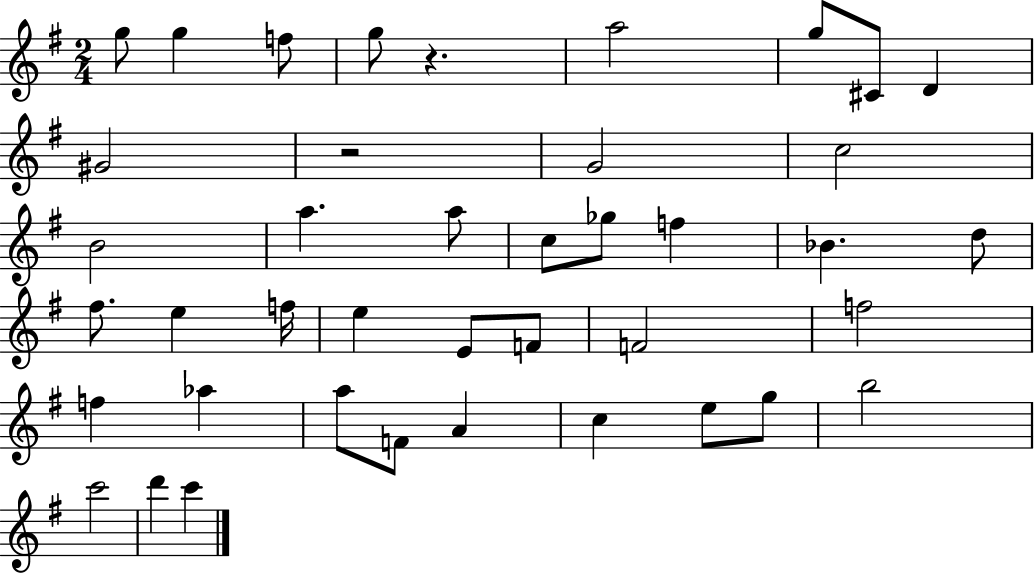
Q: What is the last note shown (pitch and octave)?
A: C6